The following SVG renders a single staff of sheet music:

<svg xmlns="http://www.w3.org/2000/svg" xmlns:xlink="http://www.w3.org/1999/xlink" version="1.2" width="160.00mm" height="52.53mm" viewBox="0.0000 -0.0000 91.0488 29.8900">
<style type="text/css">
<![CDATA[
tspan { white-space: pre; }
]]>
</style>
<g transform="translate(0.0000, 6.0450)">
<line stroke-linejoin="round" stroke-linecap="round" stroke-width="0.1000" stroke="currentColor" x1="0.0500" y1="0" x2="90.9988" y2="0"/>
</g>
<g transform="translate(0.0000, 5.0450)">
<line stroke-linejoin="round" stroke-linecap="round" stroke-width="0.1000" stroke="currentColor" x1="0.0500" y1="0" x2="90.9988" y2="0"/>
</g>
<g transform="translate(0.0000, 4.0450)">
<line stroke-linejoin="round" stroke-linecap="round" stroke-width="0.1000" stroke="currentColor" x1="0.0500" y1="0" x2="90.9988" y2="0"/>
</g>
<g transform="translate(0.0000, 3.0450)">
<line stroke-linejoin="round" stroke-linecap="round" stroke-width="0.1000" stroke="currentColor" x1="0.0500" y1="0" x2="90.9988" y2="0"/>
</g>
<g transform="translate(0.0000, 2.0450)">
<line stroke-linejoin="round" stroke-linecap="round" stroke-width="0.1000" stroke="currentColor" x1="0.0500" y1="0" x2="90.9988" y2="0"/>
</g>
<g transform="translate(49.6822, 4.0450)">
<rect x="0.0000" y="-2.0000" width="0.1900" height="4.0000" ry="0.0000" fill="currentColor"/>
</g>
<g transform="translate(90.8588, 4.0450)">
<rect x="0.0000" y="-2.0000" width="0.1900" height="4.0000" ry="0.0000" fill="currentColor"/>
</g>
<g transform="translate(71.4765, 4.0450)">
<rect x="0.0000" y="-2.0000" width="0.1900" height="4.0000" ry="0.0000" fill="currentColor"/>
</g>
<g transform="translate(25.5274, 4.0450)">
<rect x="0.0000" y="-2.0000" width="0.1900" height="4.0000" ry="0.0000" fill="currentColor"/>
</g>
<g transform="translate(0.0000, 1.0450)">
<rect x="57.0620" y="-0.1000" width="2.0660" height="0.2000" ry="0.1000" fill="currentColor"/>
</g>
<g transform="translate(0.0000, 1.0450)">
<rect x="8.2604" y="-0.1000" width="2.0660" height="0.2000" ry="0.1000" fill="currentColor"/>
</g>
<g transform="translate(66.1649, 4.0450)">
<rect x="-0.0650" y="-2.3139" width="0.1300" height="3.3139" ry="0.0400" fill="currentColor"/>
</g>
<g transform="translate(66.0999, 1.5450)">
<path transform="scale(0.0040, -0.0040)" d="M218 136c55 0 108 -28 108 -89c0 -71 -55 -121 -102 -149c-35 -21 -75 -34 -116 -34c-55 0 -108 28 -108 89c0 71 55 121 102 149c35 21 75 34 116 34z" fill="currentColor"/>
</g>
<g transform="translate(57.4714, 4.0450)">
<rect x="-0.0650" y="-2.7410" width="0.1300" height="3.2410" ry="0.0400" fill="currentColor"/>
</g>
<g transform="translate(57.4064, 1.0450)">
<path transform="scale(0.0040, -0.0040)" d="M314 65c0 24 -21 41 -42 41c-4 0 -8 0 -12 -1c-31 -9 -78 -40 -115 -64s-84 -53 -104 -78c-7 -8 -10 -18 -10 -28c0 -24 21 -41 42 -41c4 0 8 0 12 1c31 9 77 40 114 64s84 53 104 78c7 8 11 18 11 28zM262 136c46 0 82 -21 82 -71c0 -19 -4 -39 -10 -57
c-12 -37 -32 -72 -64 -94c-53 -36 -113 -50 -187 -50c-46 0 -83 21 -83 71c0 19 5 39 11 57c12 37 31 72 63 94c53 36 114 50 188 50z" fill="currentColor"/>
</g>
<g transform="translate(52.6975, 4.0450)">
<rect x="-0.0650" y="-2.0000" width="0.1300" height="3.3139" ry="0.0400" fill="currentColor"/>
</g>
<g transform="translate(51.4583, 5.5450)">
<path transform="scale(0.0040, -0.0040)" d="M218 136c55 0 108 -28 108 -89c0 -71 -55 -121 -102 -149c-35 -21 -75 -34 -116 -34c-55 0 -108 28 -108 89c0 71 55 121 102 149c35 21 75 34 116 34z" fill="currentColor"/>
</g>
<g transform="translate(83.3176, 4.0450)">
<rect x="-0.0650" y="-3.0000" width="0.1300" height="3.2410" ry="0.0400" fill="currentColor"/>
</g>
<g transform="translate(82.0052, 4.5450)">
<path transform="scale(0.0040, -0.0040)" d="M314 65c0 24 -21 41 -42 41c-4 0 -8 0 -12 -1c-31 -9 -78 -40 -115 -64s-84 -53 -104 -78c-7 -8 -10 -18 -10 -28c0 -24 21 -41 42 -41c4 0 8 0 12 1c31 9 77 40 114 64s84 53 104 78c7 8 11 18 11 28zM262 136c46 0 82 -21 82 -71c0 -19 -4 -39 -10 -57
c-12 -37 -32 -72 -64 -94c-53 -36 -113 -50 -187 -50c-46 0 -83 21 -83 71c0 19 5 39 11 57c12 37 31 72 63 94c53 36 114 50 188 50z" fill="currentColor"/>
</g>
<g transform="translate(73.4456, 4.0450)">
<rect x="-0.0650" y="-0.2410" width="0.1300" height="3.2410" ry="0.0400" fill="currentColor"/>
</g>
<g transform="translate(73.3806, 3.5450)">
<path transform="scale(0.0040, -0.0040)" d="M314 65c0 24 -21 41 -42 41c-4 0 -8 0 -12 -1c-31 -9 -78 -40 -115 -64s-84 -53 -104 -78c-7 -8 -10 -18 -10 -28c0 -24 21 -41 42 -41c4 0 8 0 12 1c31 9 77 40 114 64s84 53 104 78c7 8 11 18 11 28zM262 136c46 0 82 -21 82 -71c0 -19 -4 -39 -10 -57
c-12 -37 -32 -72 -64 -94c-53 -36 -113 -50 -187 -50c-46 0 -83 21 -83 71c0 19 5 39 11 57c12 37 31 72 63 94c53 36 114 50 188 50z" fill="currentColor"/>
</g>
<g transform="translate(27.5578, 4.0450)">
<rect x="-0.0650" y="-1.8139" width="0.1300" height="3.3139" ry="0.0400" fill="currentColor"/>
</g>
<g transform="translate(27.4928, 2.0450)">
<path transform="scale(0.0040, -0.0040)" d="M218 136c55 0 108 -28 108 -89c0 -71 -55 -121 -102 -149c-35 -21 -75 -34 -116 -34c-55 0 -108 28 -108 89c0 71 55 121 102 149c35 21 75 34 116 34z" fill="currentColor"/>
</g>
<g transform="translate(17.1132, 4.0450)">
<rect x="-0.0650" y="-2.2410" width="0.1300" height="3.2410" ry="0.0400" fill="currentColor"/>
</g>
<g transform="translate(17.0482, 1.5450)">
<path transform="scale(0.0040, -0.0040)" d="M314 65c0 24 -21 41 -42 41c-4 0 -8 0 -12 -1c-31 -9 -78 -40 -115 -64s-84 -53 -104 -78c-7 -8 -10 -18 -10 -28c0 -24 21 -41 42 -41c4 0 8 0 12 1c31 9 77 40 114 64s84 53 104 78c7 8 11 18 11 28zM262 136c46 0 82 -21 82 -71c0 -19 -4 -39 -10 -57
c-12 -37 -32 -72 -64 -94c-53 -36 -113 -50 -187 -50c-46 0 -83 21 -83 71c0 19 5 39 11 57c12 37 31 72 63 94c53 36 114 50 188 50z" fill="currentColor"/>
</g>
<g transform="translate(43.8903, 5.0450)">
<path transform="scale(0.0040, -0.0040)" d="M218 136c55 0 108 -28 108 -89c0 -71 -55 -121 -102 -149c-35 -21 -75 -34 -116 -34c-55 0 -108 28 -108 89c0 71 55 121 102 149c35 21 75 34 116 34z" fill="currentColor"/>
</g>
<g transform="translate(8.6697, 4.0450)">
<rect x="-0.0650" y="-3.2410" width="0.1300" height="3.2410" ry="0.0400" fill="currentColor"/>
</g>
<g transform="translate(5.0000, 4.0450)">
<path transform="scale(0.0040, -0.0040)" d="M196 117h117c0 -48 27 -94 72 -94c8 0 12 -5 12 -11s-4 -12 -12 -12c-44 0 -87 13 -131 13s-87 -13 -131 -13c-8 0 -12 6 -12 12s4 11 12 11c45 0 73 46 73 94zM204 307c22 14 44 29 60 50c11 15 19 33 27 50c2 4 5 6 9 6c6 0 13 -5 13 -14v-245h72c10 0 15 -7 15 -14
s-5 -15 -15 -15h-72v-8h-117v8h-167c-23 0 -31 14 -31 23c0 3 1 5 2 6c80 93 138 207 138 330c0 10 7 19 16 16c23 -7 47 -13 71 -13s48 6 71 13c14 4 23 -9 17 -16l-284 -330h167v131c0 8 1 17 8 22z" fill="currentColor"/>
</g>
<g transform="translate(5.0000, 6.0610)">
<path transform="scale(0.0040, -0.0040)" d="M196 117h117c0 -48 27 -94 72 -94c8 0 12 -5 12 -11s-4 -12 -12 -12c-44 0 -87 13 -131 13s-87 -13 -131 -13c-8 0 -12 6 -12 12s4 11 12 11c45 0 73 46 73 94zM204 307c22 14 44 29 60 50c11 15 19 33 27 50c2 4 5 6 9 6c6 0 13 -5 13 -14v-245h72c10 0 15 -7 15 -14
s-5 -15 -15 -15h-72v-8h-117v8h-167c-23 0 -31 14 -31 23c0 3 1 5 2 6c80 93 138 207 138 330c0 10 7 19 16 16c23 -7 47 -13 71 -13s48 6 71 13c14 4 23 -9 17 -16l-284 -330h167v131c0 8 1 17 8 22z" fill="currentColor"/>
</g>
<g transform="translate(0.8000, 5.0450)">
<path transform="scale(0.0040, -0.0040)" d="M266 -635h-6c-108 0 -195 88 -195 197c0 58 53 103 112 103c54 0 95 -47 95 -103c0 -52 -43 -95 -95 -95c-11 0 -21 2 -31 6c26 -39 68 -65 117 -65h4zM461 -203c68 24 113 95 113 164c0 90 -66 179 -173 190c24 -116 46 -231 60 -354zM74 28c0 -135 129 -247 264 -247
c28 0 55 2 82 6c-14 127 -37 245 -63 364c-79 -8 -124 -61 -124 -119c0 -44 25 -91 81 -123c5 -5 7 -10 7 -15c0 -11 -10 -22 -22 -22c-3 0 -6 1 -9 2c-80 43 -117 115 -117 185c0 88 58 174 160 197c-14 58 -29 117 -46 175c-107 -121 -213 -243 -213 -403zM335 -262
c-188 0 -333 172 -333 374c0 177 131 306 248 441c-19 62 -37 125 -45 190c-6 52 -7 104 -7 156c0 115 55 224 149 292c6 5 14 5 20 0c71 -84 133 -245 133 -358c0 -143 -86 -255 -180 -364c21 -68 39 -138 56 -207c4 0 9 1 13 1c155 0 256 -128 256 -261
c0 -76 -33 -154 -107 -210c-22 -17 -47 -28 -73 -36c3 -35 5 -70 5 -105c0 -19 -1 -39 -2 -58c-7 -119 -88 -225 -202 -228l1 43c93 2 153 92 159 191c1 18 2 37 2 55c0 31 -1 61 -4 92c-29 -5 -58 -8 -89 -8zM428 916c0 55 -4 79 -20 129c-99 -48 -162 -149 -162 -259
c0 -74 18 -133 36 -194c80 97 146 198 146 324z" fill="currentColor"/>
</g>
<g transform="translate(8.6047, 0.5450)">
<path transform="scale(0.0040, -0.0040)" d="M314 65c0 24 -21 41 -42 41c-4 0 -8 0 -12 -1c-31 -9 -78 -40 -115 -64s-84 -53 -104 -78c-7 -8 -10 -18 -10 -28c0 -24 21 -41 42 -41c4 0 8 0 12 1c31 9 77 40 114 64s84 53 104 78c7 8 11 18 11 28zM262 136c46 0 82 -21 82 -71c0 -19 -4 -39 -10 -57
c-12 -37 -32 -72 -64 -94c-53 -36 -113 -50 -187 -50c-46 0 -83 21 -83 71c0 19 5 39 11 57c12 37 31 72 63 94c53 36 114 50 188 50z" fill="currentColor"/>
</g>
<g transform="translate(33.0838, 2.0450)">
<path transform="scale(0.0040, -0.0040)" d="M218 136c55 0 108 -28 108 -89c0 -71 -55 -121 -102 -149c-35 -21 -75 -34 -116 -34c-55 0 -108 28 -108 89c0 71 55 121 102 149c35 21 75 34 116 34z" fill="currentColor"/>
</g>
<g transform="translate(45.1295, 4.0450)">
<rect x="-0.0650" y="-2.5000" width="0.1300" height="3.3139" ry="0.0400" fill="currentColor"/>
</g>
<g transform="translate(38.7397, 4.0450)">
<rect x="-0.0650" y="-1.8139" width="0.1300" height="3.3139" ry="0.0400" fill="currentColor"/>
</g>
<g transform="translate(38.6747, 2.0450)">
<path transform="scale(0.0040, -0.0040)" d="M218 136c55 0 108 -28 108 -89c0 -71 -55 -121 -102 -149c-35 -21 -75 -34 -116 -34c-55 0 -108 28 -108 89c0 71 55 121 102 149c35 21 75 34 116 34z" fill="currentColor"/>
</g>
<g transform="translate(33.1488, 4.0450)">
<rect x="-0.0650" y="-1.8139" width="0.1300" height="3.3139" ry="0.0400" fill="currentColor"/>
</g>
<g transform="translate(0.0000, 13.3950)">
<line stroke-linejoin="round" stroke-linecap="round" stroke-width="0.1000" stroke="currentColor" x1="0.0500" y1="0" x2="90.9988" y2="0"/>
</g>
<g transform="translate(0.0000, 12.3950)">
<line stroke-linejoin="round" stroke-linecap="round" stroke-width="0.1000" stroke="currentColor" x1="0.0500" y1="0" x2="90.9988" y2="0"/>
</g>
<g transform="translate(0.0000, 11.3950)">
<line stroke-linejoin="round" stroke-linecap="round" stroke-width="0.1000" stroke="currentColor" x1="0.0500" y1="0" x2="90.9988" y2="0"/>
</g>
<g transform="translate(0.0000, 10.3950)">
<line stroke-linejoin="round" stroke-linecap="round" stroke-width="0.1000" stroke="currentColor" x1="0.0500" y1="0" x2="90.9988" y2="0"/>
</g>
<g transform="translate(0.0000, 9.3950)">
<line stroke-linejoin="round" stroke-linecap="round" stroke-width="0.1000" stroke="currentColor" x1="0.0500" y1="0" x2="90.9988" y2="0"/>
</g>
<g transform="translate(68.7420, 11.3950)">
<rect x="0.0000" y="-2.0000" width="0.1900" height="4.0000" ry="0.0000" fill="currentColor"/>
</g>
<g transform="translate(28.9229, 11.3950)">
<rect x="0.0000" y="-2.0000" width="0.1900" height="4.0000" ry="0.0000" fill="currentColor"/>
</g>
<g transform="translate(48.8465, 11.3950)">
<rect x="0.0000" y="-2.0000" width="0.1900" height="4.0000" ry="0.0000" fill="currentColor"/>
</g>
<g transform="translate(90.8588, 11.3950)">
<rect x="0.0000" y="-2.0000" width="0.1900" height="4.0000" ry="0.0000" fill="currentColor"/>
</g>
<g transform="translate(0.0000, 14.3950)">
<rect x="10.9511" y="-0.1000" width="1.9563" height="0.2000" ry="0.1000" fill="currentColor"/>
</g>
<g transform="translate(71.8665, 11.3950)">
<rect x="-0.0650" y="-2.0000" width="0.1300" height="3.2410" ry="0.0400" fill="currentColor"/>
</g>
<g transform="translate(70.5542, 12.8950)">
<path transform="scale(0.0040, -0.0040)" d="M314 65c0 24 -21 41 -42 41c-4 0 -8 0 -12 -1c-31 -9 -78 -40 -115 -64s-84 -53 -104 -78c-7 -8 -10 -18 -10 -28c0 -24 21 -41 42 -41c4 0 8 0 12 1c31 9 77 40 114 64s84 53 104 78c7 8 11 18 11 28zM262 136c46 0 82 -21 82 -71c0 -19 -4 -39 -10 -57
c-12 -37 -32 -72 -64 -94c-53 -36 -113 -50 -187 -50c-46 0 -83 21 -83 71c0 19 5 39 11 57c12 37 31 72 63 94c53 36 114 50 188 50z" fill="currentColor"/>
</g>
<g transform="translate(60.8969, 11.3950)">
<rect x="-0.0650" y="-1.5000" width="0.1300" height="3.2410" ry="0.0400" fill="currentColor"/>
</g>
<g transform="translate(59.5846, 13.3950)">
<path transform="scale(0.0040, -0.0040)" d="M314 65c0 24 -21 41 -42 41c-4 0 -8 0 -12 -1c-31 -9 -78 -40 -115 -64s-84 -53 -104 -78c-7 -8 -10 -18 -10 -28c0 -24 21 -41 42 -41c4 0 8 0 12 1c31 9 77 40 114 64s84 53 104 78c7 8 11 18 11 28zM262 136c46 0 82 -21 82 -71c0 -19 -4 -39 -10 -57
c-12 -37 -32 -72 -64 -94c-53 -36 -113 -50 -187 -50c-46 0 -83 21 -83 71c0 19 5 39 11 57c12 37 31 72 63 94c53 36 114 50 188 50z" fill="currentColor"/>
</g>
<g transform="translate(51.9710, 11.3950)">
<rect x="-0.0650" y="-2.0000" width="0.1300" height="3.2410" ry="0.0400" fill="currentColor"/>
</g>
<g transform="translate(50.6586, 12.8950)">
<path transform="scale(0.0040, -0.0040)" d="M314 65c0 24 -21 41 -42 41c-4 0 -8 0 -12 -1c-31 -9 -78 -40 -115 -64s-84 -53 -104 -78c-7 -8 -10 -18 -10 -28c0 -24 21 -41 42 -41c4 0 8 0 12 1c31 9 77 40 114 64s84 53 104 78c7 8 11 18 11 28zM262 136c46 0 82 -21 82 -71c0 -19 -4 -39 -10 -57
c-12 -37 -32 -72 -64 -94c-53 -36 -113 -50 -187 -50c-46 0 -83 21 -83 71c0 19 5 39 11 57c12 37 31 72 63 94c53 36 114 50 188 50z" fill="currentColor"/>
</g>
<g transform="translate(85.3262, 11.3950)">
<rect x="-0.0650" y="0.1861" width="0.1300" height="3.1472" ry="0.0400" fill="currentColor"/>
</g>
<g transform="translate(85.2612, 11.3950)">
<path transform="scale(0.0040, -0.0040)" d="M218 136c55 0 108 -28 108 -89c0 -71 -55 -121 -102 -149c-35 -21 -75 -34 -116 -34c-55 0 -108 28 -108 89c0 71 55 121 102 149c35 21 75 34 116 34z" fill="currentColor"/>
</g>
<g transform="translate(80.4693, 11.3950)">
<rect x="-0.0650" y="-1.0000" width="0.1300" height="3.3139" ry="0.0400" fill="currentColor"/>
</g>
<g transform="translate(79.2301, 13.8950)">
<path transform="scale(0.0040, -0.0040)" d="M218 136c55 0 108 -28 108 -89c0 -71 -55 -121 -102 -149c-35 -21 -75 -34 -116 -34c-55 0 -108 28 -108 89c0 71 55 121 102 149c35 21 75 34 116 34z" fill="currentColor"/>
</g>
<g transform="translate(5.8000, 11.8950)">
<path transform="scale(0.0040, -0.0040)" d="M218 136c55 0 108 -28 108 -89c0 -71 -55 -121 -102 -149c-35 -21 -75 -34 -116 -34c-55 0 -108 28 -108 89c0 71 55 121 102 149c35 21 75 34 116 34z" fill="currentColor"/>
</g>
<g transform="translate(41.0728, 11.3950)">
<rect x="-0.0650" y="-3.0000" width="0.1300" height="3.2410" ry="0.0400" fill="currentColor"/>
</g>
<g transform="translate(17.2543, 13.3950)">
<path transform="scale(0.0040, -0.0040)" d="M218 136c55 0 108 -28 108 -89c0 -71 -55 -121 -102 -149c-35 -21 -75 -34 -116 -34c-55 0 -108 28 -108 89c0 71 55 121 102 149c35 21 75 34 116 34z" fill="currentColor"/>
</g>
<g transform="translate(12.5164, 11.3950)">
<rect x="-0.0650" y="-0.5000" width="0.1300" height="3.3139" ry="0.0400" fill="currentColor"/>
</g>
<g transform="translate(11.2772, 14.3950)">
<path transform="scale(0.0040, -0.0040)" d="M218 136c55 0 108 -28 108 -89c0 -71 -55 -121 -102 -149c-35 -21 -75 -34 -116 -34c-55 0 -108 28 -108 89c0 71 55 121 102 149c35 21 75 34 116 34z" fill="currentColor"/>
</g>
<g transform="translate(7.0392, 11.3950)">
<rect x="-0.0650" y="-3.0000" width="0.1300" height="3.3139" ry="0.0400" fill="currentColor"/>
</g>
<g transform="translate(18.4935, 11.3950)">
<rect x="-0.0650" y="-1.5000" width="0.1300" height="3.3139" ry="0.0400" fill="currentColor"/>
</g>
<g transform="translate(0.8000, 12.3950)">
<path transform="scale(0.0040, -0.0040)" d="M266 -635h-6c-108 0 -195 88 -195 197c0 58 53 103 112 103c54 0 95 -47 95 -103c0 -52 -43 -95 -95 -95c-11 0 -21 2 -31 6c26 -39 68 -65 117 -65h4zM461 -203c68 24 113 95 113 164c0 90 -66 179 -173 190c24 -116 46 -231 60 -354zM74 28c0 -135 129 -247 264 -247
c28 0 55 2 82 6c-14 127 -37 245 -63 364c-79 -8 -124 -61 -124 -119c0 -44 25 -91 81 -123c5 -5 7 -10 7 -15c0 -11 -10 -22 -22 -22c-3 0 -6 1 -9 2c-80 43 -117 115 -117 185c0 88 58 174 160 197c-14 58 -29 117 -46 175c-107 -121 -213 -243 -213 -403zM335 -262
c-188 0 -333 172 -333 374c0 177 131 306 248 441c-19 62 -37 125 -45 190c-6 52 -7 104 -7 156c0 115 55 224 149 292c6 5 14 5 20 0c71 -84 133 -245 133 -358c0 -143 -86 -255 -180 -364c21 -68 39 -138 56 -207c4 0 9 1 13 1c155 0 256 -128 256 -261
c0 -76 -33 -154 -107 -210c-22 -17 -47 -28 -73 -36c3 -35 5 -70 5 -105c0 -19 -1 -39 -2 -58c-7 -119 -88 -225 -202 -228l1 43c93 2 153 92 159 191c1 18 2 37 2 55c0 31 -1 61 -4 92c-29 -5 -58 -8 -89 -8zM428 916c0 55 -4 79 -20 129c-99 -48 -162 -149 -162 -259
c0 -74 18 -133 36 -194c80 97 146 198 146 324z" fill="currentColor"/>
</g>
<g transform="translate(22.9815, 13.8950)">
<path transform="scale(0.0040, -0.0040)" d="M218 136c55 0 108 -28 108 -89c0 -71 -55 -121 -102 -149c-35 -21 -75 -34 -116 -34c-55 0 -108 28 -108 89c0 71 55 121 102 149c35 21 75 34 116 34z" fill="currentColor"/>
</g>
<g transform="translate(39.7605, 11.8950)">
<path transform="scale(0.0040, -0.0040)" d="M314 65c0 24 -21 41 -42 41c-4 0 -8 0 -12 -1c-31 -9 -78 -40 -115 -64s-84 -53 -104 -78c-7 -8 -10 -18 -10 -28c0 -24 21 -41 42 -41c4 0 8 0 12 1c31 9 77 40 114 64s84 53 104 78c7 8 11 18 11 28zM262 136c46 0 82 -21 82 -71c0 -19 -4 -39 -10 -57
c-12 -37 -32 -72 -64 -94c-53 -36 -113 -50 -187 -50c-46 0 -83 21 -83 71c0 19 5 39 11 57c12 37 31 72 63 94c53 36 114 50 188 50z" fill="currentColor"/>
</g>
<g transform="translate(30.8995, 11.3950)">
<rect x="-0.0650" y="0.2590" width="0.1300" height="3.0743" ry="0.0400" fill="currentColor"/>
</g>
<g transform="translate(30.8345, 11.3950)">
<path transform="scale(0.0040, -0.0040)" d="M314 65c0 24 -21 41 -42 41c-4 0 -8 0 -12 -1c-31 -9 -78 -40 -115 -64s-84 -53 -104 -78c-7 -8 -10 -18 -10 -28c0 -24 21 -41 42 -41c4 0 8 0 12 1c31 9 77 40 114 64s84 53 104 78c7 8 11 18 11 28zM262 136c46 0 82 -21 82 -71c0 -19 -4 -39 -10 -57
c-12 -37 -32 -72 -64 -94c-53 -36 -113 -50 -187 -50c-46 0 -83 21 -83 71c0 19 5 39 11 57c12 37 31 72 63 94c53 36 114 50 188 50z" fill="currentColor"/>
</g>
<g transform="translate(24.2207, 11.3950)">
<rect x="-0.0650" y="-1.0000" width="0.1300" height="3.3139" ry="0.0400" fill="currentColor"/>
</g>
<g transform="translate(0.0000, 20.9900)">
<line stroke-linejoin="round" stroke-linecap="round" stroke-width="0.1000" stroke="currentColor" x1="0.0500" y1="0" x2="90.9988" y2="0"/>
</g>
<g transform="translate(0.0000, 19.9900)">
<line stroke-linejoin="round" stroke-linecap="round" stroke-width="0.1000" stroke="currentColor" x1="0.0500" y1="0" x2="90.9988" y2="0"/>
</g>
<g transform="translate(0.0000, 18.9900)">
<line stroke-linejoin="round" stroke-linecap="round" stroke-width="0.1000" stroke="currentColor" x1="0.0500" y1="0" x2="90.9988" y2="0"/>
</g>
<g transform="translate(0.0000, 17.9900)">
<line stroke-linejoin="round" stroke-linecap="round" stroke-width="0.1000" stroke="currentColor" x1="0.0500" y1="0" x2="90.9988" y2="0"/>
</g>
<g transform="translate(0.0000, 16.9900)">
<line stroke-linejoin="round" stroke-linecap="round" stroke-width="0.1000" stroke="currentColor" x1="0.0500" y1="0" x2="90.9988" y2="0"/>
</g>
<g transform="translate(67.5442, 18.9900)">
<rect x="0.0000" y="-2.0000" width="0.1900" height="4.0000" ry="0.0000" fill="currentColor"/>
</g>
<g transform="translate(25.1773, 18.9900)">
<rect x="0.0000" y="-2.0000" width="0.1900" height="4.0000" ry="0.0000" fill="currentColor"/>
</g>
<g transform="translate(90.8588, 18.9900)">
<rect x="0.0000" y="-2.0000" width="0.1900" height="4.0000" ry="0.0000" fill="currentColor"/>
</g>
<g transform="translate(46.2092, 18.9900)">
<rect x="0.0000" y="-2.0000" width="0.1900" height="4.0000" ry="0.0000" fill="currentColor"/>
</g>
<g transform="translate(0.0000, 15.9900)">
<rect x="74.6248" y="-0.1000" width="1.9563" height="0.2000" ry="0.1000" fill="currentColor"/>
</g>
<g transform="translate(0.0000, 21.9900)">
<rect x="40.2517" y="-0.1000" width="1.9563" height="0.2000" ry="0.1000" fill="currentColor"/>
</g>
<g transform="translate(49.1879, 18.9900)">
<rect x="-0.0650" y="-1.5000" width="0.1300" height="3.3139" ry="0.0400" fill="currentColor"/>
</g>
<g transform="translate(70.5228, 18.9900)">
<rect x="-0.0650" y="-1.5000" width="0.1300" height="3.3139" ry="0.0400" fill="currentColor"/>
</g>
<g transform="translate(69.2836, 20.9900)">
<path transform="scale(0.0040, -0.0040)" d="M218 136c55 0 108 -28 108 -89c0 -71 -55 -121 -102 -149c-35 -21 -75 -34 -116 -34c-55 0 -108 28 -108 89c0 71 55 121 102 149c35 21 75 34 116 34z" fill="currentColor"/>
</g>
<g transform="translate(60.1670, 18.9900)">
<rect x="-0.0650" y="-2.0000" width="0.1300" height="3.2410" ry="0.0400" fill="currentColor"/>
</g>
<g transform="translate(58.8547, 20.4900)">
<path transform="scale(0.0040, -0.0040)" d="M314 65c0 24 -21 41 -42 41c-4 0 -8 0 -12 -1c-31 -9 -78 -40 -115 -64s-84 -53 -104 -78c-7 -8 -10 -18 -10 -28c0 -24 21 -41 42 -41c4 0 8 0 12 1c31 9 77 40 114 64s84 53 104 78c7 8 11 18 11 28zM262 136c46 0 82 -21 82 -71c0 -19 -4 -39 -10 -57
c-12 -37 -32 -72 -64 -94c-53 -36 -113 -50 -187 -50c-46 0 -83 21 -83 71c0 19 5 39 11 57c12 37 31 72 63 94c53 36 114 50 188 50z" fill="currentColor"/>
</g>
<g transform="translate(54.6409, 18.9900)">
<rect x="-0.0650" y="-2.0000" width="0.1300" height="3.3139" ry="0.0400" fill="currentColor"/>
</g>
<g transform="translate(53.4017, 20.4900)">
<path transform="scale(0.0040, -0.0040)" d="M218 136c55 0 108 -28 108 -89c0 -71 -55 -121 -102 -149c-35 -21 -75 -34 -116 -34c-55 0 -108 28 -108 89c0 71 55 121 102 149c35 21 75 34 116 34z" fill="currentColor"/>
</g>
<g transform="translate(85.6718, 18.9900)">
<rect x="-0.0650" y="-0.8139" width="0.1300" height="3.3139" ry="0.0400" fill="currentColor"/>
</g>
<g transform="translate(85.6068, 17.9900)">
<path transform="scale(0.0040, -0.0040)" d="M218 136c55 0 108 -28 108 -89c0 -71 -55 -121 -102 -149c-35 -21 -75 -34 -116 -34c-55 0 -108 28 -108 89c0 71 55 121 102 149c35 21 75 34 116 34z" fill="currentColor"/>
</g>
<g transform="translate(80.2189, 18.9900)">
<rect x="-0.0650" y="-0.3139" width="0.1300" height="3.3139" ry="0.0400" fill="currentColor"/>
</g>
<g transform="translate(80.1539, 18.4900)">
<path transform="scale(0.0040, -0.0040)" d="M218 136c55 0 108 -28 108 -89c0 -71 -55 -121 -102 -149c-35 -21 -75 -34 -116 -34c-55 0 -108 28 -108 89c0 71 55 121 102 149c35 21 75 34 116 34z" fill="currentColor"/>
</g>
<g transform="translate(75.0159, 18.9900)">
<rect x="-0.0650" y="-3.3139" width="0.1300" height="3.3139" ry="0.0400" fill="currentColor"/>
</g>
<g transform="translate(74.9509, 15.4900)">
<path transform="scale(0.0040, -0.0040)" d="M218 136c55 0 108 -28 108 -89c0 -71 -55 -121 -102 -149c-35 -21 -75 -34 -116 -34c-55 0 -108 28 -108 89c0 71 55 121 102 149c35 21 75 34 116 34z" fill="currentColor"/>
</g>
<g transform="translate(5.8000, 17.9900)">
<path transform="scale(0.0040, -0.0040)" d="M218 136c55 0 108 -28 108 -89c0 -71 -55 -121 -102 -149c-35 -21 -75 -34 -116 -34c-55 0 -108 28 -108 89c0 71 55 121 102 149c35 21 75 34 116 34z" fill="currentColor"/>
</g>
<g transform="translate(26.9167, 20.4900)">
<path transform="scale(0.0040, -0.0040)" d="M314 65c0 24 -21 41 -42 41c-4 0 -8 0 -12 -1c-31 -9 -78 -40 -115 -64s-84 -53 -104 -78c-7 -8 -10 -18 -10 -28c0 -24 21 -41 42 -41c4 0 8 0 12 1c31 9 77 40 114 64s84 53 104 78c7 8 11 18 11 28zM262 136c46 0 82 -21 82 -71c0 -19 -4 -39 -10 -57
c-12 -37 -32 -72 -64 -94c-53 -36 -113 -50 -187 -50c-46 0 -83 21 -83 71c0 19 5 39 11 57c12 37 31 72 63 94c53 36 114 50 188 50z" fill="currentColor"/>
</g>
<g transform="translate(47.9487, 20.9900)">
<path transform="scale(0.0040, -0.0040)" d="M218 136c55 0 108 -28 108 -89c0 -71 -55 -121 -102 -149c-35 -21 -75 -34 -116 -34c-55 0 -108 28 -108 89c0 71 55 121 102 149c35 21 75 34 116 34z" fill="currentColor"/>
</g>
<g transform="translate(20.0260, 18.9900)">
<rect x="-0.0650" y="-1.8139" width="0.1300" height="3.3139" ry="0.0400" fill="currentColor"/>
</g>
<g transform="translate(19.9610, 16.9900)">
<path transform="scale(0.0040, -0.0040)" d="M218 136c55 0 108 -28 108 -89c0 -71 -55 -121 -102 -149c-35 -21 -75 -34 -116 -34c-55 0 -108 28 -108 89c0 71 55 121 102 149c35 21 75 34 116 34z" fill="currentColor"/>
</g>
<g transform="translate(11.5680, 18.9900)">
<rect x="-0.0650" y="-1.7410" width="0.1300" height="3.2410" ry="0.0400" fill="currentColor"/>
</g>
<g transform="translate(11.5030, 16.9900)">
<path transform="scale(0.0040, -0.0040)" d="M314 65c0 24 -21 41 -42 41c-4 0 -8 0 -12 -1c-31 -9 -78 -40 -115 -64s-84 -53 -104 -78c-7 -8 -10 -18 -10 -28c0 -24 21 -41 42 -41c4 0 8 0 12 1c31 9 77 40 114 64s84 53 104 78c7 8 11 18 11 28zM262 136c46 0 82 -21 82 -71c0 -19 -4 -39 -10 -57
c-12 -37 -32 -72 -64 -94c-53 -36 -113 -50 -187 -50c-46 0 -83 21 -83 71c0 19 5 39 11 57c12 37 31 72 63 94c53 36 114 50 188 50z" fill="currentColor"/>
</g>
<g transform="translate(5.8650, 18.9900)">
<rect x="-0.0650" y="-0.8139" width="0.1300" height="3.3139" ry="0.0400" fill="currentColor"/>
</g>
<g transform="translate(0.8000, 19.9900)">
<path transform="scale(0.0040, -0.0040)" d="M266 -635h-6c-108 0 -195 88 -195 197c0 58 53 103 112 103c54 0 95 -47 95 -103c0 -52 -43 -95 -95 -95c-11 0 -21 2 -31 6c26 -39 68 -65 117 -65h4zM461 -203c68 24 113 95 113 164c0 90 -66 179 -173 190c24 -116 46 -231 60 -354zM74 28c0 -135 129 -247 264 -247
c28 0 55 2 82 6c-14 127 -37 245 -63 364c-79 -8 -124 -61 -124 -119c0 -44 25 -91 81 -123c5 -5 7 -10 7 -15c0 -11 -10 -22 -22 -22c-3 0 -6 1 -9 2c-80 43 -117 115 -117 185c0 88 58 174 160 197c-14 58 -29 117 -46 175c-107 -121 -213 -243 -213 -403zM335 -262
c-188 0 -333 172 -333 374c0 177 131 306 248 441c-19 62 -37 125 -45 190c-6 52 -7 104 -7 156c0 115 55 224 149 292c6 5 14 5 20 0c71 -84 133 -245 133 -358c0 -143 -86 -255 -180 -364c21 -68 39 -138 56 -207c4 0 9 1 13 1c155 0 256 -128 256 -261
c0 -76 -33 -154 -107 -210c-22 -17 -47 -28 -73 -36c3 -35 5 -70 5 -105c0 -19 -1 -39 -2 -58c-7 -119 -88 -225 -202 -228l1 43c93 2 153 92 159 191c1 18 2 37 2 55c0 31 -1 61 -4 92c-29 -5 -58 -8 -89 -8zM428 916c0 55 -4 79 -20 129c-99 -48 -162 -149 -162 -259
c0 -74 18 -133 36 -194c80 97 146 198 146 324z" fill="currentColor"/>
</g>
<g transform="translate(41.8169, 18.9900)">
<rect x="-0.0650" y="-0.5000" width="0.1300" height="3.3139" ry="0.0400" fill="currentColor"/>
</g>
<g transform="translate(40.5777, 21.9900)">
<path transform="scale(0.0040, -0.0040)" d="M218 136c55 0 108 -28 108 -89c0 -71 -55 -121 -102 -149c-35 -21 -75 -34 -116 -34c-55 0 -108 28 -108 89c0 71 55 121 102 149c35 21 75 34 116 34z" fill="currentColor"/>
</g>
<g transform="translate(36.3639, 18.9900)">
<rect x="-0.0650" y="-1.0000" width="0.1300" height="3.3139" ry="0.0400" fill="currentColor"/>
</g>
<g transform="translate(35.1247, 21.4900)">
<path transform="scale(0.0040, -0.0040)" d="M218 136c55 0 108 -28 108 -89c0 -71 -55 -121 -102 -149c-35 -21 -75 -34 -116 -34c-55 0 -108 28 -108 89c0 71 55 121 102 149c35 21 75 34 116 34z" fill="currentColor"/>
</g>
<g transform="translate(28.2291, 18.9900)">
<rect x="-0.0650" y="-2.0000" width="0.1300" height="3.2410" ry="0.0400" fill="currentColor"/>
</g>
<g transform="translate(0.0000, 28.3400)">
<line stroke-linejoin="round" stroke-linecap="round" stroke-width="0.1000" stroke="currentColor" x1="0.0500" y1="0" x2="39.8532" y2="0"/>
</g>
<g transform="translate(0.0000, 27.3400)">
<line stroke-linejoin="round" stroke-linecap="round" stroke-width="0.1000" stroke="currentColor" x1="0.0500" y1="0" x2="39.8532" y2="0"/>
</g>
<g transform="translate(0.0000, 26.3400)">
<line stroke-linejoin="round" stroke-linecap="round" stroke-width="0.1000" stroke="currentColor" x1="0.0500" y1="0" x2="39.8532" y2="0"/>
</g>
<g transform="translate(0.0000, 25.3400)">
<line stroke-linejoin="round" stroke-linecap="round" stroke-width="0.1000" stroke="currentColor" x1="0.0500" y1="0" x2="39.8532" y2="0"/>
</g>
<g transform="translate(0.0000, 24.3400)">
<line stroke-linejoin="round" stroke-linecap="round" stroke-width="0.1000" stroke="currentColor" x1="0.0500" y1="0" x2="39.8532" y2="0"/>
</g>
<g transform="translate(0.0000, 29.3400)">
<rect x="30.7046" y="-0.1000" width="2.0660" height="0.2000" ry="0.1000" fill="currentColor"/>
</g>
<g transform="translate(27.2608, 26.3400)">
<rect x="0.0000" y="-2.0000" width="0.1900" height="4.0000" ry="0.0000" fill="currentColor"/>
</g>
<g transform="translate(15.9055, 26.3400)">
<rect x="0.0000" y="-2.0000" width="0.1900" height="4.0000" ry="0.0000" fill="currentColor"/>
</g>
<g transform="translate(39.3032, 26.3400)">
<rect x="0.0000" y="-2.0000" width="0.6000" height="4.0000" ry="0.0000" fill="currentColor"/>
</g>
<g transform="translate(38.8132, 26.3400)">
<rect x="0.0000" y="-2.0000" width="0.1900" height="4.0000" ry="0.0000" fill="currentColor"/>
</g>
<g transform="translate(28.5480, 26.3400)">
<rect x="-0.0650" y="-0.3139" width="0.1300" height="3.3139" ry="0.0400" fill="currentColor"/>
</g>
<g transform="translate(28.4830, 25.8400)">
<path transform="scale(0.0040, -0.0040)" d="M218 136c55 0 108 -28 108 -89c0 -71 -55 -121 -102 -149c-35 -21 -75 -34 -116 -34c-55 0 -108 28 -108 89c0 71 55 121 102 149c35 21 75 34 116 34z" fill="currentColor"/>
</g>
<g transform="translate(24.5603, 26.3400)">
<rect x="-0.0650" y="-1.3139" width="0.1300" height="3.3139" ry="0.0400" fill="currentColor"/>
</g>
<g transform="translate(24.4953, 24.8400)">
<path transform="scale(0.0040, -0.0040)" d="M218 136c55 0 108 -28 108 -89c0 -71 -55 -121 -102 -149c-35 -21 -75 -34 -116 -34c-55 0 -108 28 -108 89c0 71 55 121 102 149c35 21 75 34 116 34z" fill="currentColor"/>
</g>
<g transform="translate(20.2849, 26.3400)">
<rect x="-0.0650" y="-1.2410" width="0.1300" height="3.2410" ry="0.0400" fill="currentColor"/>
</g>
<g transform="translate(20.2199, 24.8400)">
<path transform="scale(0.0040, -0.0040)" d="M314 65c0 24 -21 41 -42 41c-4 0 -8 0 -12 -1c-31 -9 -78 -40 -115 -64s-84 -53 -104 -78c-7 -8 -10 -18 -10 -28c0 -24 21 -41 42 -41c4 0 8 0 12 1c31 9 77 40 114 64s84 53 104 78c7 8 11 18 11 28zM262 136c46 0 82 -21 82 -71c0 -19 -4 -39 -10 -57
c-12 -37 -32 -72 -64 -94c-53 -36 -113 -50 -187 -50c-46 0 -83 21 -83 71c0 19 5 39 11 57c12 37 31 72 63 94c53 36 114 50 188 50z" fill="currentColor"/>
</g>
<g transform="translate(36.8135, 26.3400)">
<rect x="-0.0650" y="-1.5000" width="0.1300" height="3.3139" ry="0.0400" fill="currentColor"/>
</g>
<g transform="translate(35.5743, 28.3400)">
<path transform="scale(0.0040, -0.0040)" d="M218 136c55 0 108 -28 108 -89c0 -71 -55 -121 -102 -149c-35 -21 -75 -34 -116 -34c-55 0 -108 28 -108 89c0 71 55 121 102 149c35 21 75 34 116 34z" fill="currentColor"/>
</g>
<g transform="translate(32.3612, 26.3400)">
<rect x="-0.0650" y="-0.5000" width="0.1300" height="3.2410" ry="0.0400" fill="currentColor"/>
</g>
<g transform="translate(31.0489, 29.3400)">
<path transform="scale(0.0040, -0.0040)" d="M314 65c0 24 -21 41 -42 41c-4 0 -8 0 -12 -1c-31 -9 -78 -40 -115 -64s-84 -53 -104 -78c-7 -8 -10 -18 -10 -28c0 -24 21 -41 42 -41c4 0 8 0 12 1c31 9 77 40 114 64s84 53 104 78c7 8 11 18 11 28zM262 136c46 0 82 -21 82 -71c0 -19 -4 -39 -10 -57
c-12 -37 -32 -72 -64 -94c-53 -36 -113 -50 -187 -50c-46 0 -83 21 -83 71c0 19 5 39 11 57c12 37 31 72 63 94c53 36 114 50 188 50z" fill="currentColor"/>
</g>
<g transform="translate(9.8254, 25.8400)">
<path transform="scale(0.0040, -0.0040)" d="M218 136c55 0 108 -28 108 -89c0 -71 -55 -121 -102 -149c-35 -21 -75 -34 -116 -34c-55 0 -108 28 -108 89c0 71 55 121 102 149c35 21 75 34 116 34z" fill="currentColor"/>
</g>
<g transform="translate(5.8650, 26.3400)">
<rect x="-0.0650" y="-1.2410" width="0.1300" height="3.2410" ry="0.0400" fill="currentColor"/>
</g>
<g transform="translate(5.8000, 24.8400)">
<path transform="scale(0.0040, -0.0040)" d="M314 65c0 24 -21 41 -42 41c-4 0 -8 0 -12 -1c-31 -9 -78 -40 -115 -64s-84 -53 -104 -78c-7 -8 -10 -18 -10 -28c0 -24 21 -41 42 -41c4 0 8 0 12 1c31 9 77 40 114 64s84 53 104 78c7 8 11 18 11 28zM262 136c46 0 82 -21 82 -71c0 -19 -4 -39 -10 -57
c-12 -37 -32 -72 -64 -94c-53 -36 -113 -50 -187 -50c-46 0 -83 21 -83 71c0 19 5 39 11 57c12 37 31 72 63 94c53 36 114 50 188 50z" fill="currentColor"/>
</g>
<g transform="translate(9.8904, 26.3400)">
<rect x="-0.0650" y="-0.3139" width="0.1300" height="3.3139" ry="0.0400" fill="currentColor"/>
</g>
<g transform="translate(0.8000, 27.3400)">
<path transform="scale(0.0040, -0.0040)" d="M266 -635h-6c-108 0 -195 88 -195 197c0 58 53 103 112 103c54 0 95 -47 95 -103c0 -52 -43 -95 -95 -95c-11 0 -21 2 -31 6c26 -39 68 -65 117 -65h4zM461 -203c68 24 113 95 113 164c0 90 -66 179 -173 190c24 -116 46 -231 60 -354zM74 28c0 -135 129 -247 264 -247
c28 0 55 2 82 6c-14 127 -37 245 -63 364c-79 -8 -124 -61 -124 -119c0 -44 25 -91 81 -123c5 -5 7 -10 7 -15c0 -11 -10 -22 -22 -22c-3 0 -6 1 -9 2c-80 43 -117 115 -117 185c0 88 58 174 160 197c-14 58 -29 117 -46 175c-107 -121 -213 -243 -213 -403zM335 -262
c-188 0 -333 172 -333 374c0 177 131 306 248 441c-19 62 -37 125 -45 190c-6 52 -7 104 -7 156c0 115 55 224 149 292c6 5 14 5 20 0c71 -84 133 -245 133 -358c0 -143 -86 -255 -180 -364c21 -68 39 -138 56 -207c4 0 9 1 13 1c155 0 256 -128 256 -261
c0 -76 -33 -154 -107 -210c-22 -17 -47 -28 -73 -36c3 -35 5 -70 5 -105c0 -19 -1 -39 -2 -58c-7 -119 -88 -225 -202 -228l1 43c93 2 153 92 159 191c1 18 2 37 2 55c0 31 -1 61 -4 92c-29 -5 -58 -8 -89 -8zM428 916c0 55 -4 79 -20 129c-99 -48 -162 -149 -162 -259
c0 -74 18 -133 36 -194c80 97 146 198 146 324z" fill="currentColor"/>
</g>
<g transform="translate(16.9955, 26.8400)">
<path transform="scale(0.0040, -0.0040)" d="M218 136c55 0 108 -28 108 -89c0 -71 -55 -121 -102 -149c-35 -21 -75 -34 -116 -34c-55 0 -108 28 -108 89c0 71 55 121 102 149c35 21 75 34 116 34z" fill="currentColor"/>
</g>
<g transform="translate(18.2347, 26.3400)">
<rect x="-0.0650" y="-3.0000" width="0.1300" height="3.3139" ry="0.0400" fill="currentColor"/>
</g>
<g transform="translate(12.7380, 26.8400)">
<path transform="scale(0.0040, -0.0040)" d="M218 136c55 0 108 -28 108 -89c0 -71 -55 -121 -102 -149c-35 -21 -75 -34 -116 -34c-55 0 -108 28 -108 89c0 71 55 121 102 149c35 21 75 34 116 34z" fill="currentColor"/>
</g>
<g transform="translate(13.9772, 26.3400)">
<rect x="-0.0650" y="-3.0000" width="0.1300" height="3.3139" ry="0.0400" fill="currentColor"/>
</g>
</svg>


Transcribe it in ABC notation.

X:1
T:
M:4/4
L:1/8
K:C
b4 g4 | f2 f2 f2 G2 | F2 a4 g2 | c4 A4 |
A2 C2 E2 D2 | B4 A4 | F4 E4 | F4 D2 B2 |
d2 f4 f2 | F4 D2 C2 | E2 F2 F4 | E2 b2 c2 d2 |
e4 c2 A2 | A2 e4 e2 | c2 C4 E2 |]